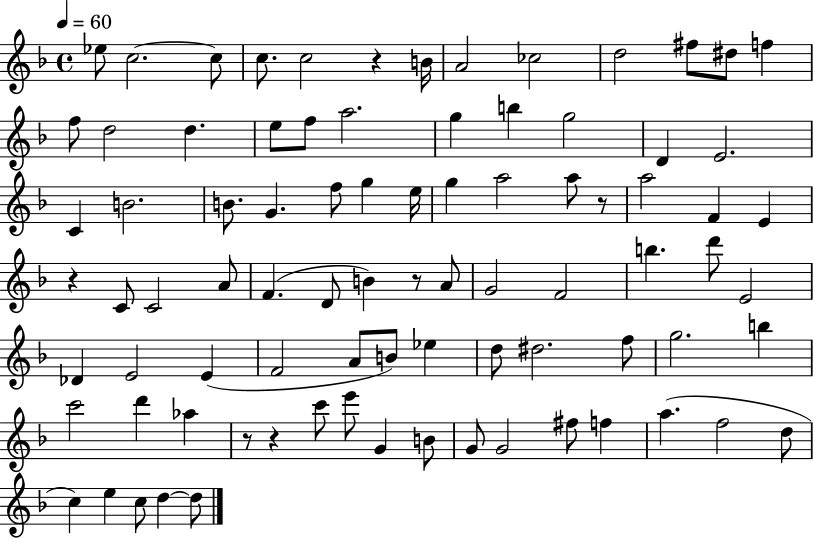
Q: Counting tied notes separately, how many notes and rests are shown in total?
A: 85